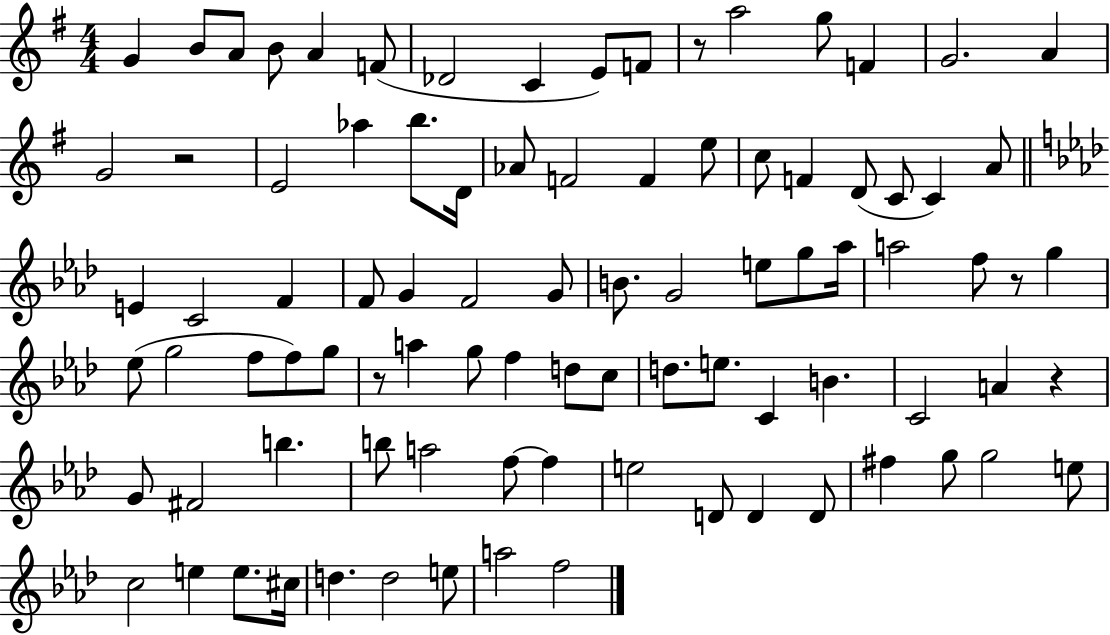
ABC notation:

X:1
T:
M:4/4
L:1/8
K:G
G2 B A B A2 (=F | _D4 C2 E) =F | z a4 g =F2 | G6 A2 |
G4 z4 | E4 _a2 b3/2 D/2 | _A =F4 =F2 e | c =F2 (D C C2) A ||
K:Ab
=E2 C4 F2 | F G2 F4 G | =B3/2 G4 =e g a/2 | =a4 f z g2 |
(e g4 f f) g | z =a2 g f2 =d c | =d3/2 =e3/2 C2 =B3 | C4 =A2 z2 |
G ^F4 =b3 | =b =a4 f- f2 | =e4 =D =D2 =D | ^f2 g g4 =e |
c4 =e2 =e3/2 ^c/2 | =d3 =d4 =e | =a4 f4 |]